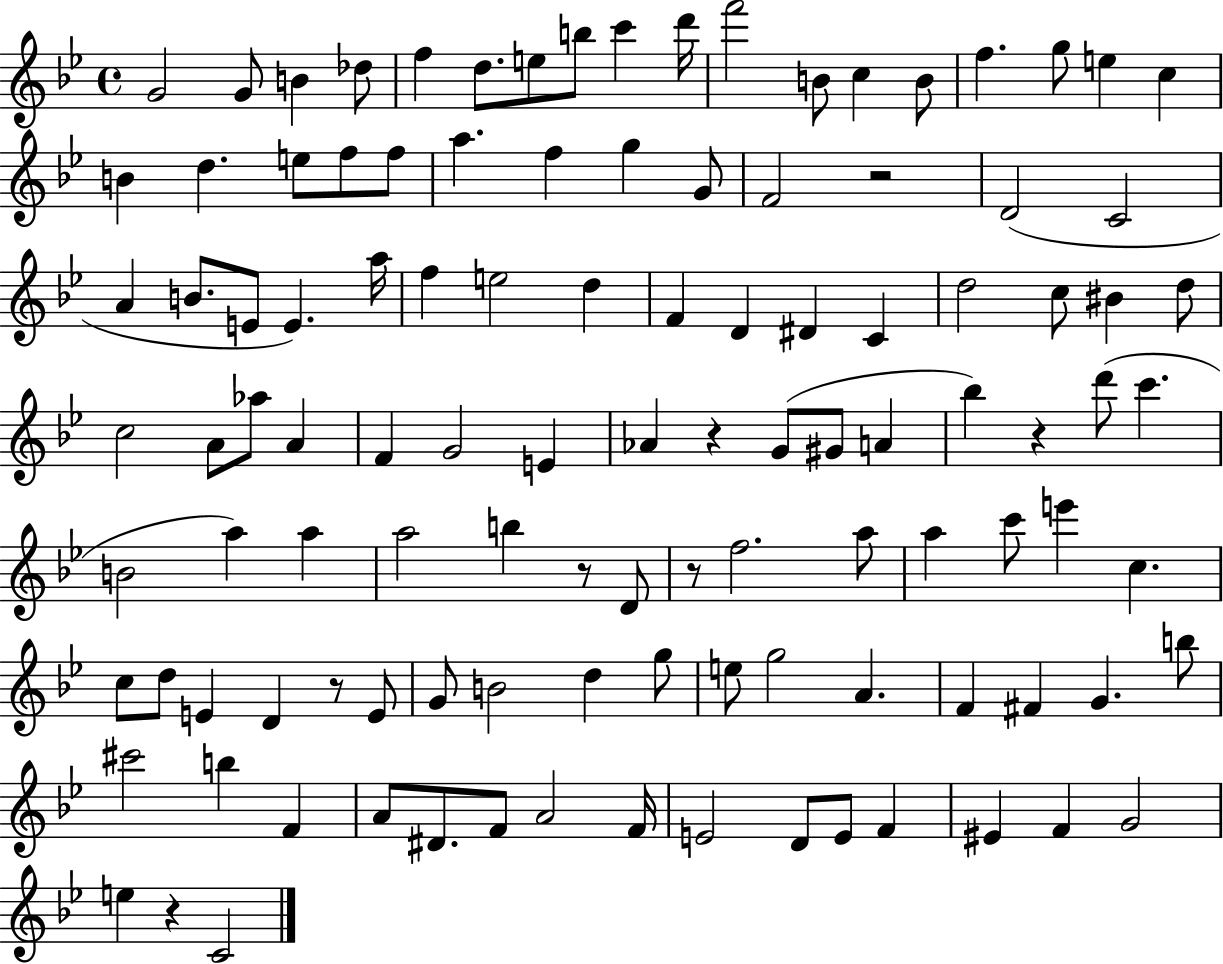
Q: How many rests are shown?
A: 7